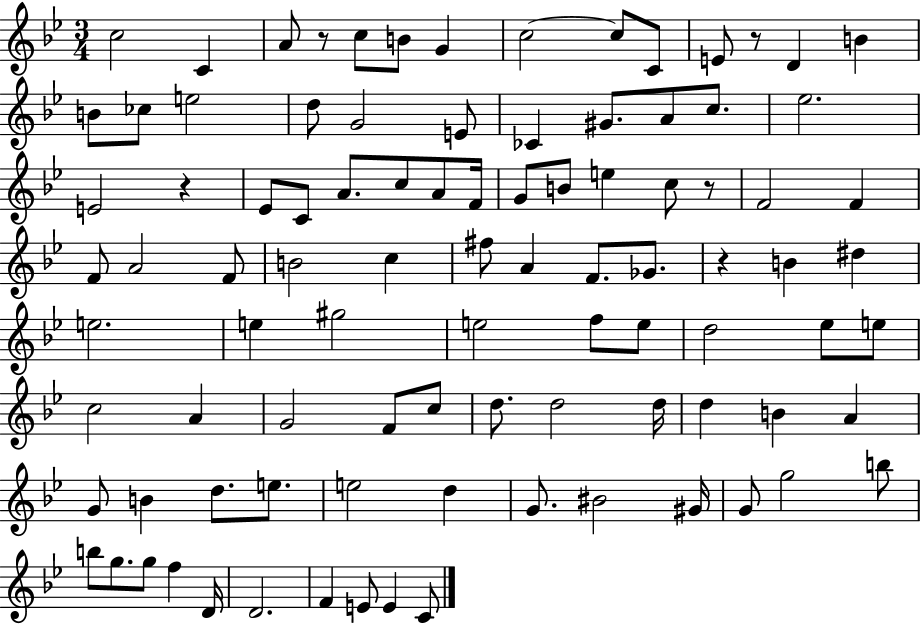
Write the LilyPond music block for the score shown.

{
  \clef treble
  \numericTimeSignature
  \time 3/4
  \key bes \major
  c''2 c'4 | a'8 r8 c''8 b'8 g'4 | c''2~ c''8 c'8 | e'8 r8 d'4 b'4 | \break b'8 ces''8 e''2 | d''8 g'2 e'8 | ces'4 gis'8. a'8 c''8. | ees''2. | \break e'2 r4 | ees'8 c'8 a'8. c''8 a'8 f'16 | g'8 b'8 e''4 c''8 r8 | f'2 f'4 | \break f'8 a'2 f'8 | b'2 c''4 | fis''8 a'4 f'8. ges'8. | r4 b'4 dis''4 | \break e''2. | e''4 gis''2 | e''2 f''8 e''8 | d''2 ees''8 e''8 | \break c''2 a'4 | g'2 f'8 c''8 | d''8. d''2 d''16 | d''4 b'4 a'4 | \break g'8 b'4 d''8. e''8. | e''2 d''4 | g'8. bis'2 gis'16 | g'8 g''2 b''8 | \break b''8 g''8. g''8 f''4 d'16 | d'2. | f'4 e'8 e'4 c'8 | \bar "|."
}